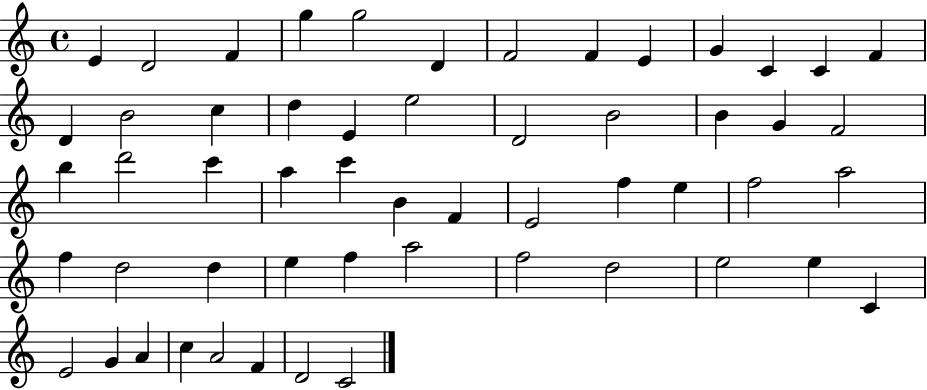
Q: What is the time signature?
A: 4/4